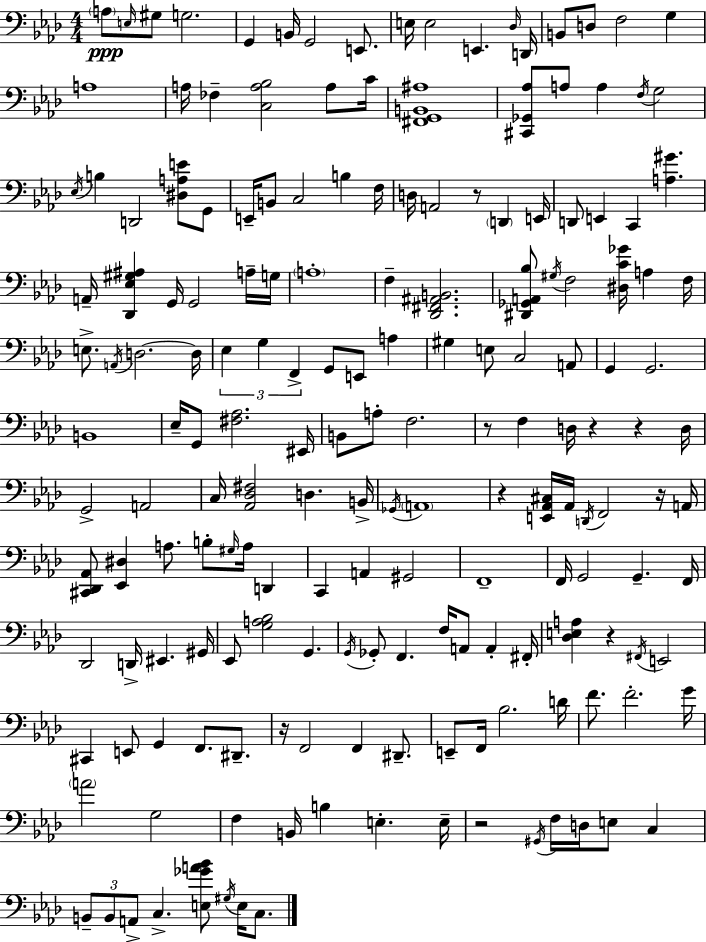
X:1
T:
M:4/4
L:1/8
K:Fm clef=bass
!ppp!=A, {=E,/2} ^G, =G,6 | G,,2 =B,,/2 G,,4 =E,,3/2 | =E,/2 =E,4 =E,,3 {D,/2} =D,,/2 | =B,, =D, F,4 G,2 |
=A,8 | =A,/2 !tenuto!_F,2 [C,=A,B,]4 =A, C/2 | [^F,,G,,=B,,^A,]8 | [^C,,_G,,A,] =A, =A,2 {/F,/2} =G,4 |
{/E,/2} =B,2 =D,,4 [^D,=A,=E] G,, | !tenuto!=E,,/2 =B,, C,4 =B,2 F,/2 | =D,/2 =A,,4 z =D,,2 =E,,/2 | =D,, =E,,2 C,,2 [=A,^G]3 |
!tenuto!=A,,/2 [D,,E,^G,^A,]2 =G,,/2 =G,,4 !tenuto!=A,/2 =G,/2 | .=A,8 | !tenuto!F,2 [D,,^F,,^A,,=B,,]6 | [^D,,_G,,=A,,B,] {/^G,/2} F,4 [^D,C_G]/2 =A,2 F,/2 |
!accent!=E,3/2 {/=A,,/2} =D,6- =D,/2 | (3E,2 G,2 !accent!F,,2 G,, =E,, =A,2 | ^G,2 =E, C,4 =A,, | G,,2 G,,6 |
=B,,8 | !tenuto!E,/2 G,, [^F,A,]6 ^E,,/2 | =B,, .=A, F,6 | z F,2 =D,/2 z2 z2 =D,/2 |
!accent!G,,4 =A,,4 | C,/2 [A,,D,^F,]4 =D,3 !accent!=B,,/2 | {/_G,,/2} =A,,8 | z2 [=E,,A,,^C,]/2 A,,/2 {/=D,,/2} F,,4 z/2 =A,,/2 |
[^C,,D,,A,,] [E,,^D,]2 =A,3/2 .=B, {^G,/2} =A,/2 =D,,2 | C,,2 =A,,2 ^G,,4 | !tenuto!F,,8 | F,,/2 G,,4 !tenuto!G,,3 F,,/2 |
D,,4 !accent!=D,,/2 ^E,,3 ^G,,/2 | E,, [G,=A,B,]4 G,,3 | {/G,,/2} ._G,, F,,3 F,/2 =A,, .=A,,2 .^F,,/2 | [D,=E,=A,]2 z2 {/^F,,/2} =E,,4 |
^C,,2 =E,, G,,2 F,,3/2 !tenuto!^D,,3/2 | z/2 F,,4 F,,2 !tenuto!^D,,3/2 | !tenuto!=E,, F,,/2 B,6 =D/2 | F3/2 .F6 G/2 |
=A4 G,4 | F,2 =B,,/2 =B,2 .=E,3 !tenuto!=E,/2 | z4 {/^G,,/2} F,/2 =D,/2 =E, C,2 | (3!tenuto!=B,, =B,, !accent!=A,, !accent!C,3 [=E,_G=A_B] {/^G,/2} =E,/2 C,3/2 |]